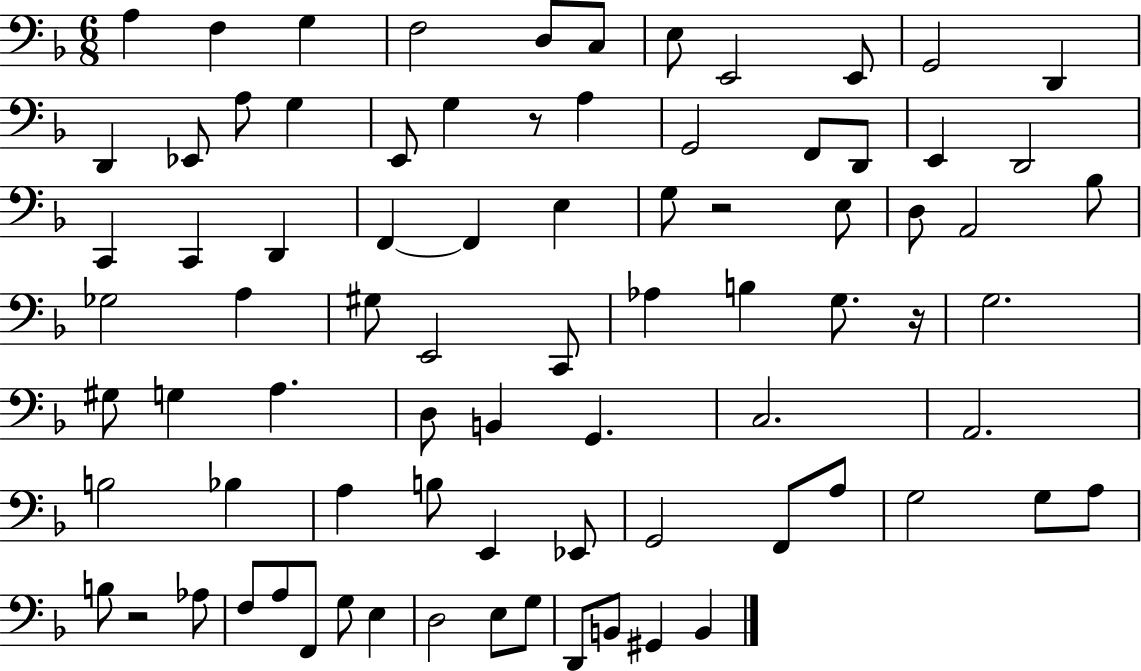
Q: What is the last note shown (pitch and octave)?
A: B2